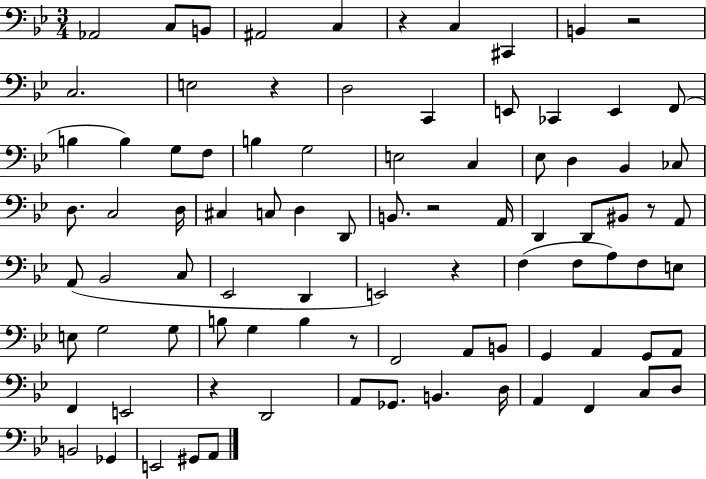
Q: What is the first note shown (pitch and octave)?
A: Ab2